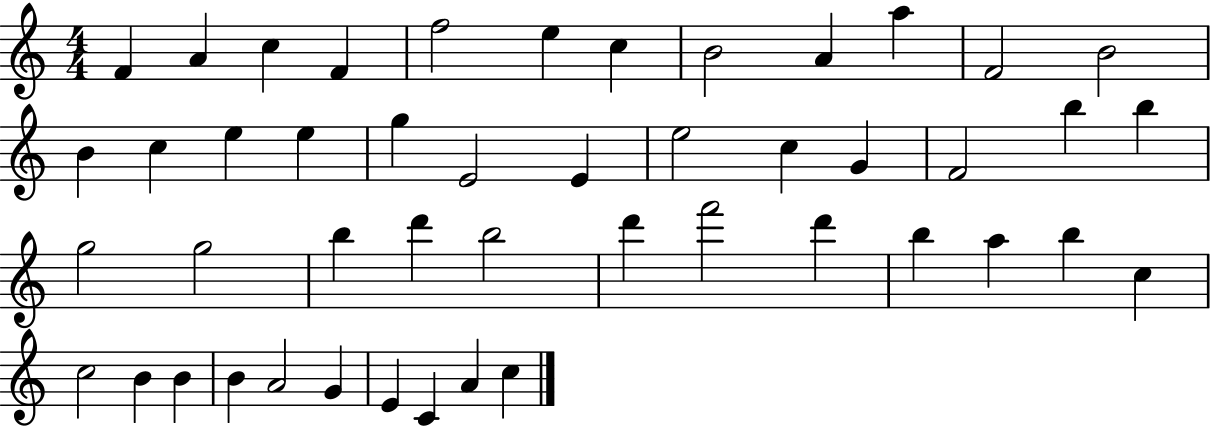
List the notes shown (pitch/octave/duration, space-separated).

F4/q A4/q C5/q F4/q F5/h E5/q C5/q B4/h A4/q A5/q F4/h B4/h B4/q C5/q E5/q E5/q G5/q E4/h E4/q E5/h C5/q G4/q F4/h B5/q B5/q G5/h G5/h B5/q D6/q B5/h D6/q F6/h D6/q B5/q A5/q B5/q C5/q C5/h B4/q B4/q B4/q A4/h G4/q E4/q C4/q A4/q C5/q